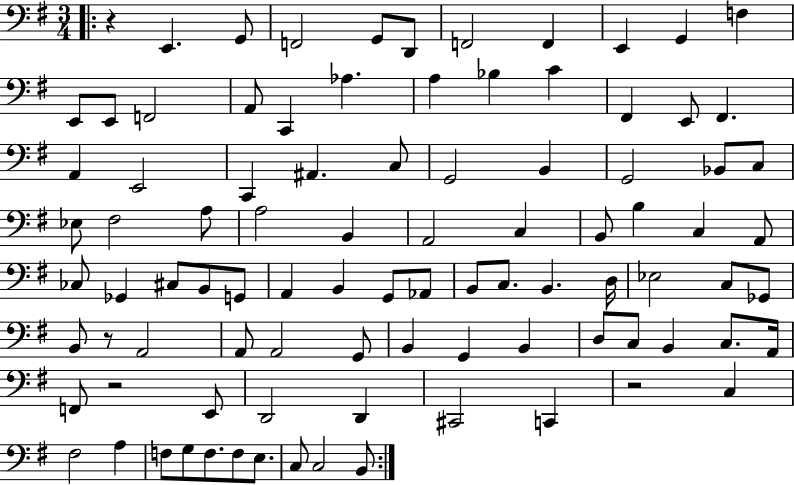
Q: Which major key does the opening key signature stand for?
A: G major